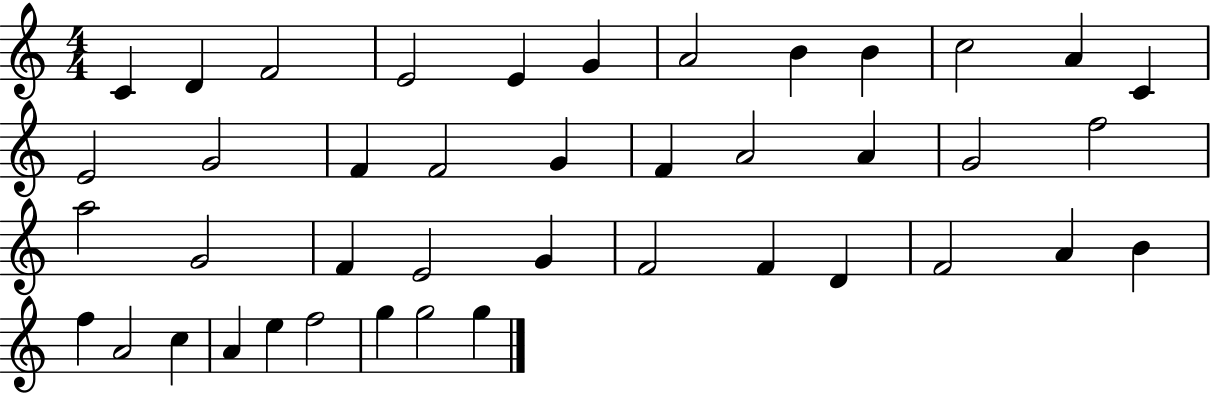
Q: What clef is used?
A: treble